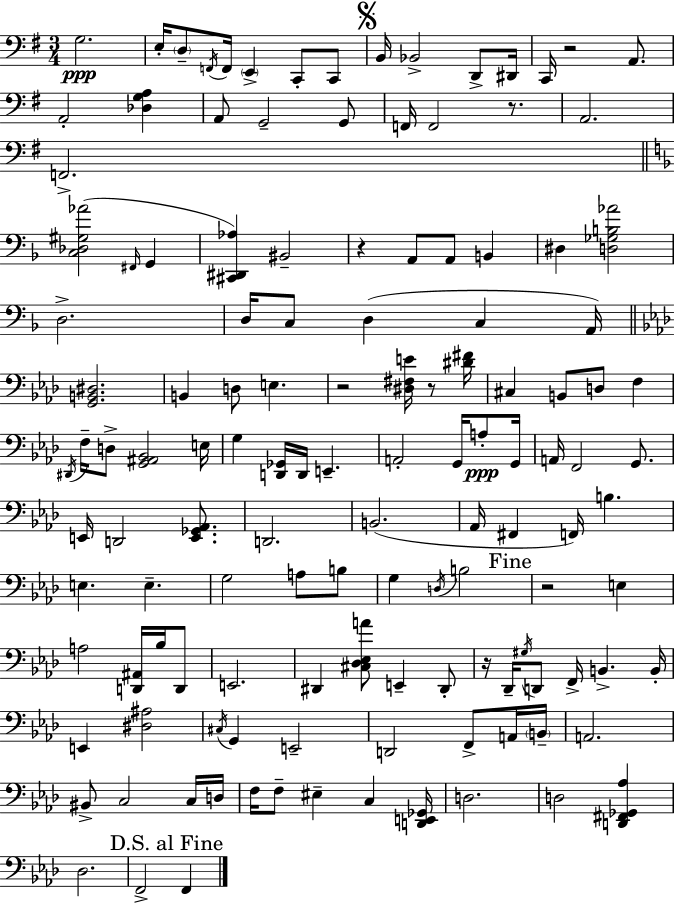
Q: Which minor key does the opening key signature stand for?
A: E minor